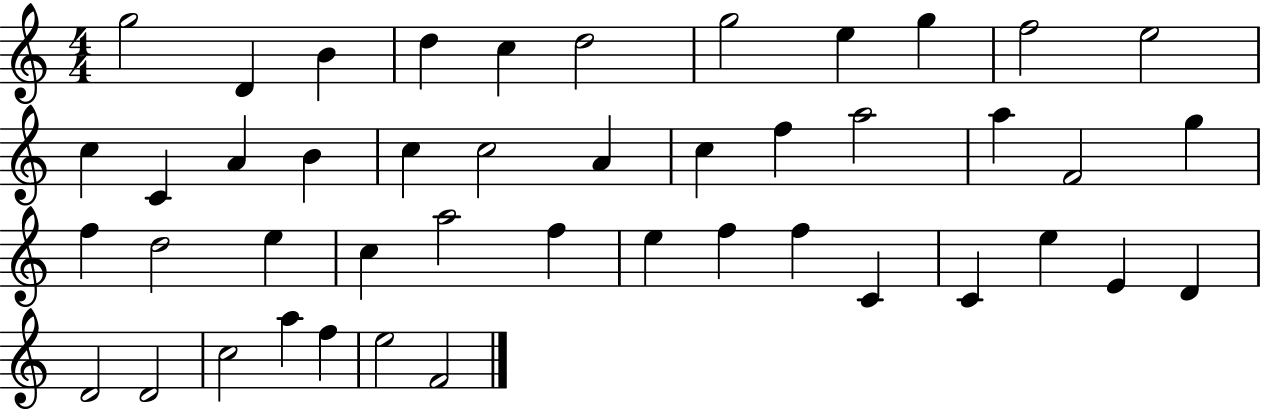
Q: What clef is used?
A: treble